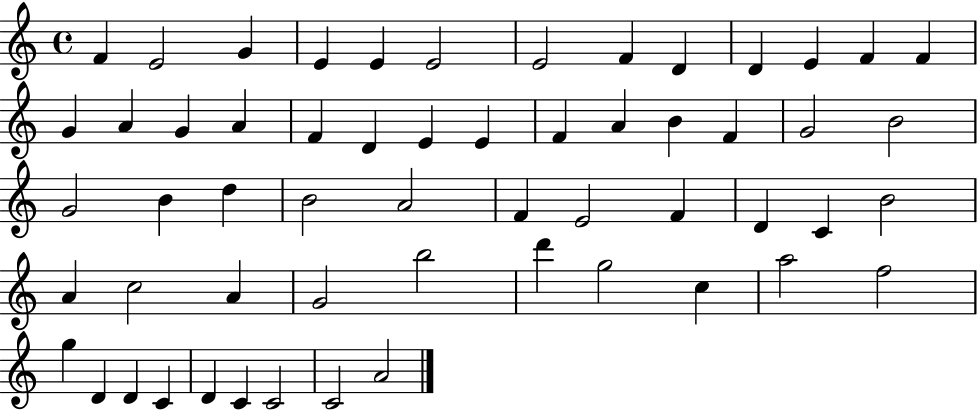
{
  \clef treble
  \time 4/4
  \defaultTimeSignature
  \key c \major
  f'4 e'2 g'4 | e'4 e'4 e'2 | e'2 f'4 d'4 | d'4 e'4 f'4 f'4 | \break g'4 a'4 g'4 a'4 | f'4 d'4 e'4 e'4 | f'4 a'4 b'4 f'4 | g'2 b'2 | \break g'2 b'4 d''4 | b'2 a'2 | f'4 e'2 f'4 | d'4 c'4 b'2 | \break a'4 c''2 a'4 | g'2 b''2 | d'''4 g''2 c''4 | a''2 f''2 | \break g''4 d'4 d'4 c'4 | d'4 c'4 c'2 | c'2 a'2 | \bar "|."
}